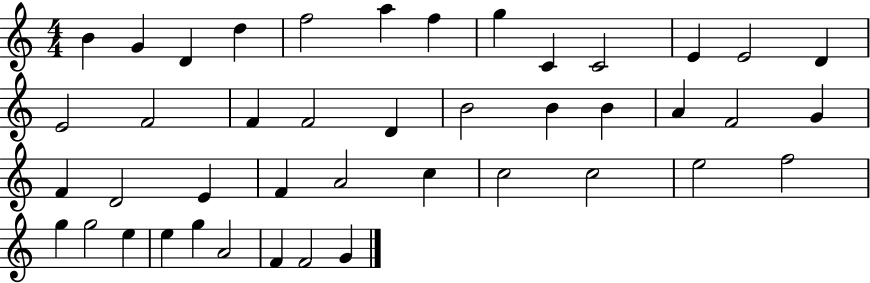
{
  \clef treble
  \numericTimeSignature
  \time 4/4
  \key c \major
  b'4 g'4 d'4 d''4 | f''2 a''4 f''4 | g''4 c'4 c'2 | e'4 e'2 d'4 | \break e'2 f'2 | f'4 f'2 d'4 | b'2 b'4 b'4 | a'4 f'2 g'4 | \break f'4 d'2 e'4 | f'4 a'2 c''4 | c''2 c''2 | e''2 f''2 | \break g''4 g''2 e''4 | e''4 g''4 a'2 | f'4 f'2 g'4 | \bar "|."
}